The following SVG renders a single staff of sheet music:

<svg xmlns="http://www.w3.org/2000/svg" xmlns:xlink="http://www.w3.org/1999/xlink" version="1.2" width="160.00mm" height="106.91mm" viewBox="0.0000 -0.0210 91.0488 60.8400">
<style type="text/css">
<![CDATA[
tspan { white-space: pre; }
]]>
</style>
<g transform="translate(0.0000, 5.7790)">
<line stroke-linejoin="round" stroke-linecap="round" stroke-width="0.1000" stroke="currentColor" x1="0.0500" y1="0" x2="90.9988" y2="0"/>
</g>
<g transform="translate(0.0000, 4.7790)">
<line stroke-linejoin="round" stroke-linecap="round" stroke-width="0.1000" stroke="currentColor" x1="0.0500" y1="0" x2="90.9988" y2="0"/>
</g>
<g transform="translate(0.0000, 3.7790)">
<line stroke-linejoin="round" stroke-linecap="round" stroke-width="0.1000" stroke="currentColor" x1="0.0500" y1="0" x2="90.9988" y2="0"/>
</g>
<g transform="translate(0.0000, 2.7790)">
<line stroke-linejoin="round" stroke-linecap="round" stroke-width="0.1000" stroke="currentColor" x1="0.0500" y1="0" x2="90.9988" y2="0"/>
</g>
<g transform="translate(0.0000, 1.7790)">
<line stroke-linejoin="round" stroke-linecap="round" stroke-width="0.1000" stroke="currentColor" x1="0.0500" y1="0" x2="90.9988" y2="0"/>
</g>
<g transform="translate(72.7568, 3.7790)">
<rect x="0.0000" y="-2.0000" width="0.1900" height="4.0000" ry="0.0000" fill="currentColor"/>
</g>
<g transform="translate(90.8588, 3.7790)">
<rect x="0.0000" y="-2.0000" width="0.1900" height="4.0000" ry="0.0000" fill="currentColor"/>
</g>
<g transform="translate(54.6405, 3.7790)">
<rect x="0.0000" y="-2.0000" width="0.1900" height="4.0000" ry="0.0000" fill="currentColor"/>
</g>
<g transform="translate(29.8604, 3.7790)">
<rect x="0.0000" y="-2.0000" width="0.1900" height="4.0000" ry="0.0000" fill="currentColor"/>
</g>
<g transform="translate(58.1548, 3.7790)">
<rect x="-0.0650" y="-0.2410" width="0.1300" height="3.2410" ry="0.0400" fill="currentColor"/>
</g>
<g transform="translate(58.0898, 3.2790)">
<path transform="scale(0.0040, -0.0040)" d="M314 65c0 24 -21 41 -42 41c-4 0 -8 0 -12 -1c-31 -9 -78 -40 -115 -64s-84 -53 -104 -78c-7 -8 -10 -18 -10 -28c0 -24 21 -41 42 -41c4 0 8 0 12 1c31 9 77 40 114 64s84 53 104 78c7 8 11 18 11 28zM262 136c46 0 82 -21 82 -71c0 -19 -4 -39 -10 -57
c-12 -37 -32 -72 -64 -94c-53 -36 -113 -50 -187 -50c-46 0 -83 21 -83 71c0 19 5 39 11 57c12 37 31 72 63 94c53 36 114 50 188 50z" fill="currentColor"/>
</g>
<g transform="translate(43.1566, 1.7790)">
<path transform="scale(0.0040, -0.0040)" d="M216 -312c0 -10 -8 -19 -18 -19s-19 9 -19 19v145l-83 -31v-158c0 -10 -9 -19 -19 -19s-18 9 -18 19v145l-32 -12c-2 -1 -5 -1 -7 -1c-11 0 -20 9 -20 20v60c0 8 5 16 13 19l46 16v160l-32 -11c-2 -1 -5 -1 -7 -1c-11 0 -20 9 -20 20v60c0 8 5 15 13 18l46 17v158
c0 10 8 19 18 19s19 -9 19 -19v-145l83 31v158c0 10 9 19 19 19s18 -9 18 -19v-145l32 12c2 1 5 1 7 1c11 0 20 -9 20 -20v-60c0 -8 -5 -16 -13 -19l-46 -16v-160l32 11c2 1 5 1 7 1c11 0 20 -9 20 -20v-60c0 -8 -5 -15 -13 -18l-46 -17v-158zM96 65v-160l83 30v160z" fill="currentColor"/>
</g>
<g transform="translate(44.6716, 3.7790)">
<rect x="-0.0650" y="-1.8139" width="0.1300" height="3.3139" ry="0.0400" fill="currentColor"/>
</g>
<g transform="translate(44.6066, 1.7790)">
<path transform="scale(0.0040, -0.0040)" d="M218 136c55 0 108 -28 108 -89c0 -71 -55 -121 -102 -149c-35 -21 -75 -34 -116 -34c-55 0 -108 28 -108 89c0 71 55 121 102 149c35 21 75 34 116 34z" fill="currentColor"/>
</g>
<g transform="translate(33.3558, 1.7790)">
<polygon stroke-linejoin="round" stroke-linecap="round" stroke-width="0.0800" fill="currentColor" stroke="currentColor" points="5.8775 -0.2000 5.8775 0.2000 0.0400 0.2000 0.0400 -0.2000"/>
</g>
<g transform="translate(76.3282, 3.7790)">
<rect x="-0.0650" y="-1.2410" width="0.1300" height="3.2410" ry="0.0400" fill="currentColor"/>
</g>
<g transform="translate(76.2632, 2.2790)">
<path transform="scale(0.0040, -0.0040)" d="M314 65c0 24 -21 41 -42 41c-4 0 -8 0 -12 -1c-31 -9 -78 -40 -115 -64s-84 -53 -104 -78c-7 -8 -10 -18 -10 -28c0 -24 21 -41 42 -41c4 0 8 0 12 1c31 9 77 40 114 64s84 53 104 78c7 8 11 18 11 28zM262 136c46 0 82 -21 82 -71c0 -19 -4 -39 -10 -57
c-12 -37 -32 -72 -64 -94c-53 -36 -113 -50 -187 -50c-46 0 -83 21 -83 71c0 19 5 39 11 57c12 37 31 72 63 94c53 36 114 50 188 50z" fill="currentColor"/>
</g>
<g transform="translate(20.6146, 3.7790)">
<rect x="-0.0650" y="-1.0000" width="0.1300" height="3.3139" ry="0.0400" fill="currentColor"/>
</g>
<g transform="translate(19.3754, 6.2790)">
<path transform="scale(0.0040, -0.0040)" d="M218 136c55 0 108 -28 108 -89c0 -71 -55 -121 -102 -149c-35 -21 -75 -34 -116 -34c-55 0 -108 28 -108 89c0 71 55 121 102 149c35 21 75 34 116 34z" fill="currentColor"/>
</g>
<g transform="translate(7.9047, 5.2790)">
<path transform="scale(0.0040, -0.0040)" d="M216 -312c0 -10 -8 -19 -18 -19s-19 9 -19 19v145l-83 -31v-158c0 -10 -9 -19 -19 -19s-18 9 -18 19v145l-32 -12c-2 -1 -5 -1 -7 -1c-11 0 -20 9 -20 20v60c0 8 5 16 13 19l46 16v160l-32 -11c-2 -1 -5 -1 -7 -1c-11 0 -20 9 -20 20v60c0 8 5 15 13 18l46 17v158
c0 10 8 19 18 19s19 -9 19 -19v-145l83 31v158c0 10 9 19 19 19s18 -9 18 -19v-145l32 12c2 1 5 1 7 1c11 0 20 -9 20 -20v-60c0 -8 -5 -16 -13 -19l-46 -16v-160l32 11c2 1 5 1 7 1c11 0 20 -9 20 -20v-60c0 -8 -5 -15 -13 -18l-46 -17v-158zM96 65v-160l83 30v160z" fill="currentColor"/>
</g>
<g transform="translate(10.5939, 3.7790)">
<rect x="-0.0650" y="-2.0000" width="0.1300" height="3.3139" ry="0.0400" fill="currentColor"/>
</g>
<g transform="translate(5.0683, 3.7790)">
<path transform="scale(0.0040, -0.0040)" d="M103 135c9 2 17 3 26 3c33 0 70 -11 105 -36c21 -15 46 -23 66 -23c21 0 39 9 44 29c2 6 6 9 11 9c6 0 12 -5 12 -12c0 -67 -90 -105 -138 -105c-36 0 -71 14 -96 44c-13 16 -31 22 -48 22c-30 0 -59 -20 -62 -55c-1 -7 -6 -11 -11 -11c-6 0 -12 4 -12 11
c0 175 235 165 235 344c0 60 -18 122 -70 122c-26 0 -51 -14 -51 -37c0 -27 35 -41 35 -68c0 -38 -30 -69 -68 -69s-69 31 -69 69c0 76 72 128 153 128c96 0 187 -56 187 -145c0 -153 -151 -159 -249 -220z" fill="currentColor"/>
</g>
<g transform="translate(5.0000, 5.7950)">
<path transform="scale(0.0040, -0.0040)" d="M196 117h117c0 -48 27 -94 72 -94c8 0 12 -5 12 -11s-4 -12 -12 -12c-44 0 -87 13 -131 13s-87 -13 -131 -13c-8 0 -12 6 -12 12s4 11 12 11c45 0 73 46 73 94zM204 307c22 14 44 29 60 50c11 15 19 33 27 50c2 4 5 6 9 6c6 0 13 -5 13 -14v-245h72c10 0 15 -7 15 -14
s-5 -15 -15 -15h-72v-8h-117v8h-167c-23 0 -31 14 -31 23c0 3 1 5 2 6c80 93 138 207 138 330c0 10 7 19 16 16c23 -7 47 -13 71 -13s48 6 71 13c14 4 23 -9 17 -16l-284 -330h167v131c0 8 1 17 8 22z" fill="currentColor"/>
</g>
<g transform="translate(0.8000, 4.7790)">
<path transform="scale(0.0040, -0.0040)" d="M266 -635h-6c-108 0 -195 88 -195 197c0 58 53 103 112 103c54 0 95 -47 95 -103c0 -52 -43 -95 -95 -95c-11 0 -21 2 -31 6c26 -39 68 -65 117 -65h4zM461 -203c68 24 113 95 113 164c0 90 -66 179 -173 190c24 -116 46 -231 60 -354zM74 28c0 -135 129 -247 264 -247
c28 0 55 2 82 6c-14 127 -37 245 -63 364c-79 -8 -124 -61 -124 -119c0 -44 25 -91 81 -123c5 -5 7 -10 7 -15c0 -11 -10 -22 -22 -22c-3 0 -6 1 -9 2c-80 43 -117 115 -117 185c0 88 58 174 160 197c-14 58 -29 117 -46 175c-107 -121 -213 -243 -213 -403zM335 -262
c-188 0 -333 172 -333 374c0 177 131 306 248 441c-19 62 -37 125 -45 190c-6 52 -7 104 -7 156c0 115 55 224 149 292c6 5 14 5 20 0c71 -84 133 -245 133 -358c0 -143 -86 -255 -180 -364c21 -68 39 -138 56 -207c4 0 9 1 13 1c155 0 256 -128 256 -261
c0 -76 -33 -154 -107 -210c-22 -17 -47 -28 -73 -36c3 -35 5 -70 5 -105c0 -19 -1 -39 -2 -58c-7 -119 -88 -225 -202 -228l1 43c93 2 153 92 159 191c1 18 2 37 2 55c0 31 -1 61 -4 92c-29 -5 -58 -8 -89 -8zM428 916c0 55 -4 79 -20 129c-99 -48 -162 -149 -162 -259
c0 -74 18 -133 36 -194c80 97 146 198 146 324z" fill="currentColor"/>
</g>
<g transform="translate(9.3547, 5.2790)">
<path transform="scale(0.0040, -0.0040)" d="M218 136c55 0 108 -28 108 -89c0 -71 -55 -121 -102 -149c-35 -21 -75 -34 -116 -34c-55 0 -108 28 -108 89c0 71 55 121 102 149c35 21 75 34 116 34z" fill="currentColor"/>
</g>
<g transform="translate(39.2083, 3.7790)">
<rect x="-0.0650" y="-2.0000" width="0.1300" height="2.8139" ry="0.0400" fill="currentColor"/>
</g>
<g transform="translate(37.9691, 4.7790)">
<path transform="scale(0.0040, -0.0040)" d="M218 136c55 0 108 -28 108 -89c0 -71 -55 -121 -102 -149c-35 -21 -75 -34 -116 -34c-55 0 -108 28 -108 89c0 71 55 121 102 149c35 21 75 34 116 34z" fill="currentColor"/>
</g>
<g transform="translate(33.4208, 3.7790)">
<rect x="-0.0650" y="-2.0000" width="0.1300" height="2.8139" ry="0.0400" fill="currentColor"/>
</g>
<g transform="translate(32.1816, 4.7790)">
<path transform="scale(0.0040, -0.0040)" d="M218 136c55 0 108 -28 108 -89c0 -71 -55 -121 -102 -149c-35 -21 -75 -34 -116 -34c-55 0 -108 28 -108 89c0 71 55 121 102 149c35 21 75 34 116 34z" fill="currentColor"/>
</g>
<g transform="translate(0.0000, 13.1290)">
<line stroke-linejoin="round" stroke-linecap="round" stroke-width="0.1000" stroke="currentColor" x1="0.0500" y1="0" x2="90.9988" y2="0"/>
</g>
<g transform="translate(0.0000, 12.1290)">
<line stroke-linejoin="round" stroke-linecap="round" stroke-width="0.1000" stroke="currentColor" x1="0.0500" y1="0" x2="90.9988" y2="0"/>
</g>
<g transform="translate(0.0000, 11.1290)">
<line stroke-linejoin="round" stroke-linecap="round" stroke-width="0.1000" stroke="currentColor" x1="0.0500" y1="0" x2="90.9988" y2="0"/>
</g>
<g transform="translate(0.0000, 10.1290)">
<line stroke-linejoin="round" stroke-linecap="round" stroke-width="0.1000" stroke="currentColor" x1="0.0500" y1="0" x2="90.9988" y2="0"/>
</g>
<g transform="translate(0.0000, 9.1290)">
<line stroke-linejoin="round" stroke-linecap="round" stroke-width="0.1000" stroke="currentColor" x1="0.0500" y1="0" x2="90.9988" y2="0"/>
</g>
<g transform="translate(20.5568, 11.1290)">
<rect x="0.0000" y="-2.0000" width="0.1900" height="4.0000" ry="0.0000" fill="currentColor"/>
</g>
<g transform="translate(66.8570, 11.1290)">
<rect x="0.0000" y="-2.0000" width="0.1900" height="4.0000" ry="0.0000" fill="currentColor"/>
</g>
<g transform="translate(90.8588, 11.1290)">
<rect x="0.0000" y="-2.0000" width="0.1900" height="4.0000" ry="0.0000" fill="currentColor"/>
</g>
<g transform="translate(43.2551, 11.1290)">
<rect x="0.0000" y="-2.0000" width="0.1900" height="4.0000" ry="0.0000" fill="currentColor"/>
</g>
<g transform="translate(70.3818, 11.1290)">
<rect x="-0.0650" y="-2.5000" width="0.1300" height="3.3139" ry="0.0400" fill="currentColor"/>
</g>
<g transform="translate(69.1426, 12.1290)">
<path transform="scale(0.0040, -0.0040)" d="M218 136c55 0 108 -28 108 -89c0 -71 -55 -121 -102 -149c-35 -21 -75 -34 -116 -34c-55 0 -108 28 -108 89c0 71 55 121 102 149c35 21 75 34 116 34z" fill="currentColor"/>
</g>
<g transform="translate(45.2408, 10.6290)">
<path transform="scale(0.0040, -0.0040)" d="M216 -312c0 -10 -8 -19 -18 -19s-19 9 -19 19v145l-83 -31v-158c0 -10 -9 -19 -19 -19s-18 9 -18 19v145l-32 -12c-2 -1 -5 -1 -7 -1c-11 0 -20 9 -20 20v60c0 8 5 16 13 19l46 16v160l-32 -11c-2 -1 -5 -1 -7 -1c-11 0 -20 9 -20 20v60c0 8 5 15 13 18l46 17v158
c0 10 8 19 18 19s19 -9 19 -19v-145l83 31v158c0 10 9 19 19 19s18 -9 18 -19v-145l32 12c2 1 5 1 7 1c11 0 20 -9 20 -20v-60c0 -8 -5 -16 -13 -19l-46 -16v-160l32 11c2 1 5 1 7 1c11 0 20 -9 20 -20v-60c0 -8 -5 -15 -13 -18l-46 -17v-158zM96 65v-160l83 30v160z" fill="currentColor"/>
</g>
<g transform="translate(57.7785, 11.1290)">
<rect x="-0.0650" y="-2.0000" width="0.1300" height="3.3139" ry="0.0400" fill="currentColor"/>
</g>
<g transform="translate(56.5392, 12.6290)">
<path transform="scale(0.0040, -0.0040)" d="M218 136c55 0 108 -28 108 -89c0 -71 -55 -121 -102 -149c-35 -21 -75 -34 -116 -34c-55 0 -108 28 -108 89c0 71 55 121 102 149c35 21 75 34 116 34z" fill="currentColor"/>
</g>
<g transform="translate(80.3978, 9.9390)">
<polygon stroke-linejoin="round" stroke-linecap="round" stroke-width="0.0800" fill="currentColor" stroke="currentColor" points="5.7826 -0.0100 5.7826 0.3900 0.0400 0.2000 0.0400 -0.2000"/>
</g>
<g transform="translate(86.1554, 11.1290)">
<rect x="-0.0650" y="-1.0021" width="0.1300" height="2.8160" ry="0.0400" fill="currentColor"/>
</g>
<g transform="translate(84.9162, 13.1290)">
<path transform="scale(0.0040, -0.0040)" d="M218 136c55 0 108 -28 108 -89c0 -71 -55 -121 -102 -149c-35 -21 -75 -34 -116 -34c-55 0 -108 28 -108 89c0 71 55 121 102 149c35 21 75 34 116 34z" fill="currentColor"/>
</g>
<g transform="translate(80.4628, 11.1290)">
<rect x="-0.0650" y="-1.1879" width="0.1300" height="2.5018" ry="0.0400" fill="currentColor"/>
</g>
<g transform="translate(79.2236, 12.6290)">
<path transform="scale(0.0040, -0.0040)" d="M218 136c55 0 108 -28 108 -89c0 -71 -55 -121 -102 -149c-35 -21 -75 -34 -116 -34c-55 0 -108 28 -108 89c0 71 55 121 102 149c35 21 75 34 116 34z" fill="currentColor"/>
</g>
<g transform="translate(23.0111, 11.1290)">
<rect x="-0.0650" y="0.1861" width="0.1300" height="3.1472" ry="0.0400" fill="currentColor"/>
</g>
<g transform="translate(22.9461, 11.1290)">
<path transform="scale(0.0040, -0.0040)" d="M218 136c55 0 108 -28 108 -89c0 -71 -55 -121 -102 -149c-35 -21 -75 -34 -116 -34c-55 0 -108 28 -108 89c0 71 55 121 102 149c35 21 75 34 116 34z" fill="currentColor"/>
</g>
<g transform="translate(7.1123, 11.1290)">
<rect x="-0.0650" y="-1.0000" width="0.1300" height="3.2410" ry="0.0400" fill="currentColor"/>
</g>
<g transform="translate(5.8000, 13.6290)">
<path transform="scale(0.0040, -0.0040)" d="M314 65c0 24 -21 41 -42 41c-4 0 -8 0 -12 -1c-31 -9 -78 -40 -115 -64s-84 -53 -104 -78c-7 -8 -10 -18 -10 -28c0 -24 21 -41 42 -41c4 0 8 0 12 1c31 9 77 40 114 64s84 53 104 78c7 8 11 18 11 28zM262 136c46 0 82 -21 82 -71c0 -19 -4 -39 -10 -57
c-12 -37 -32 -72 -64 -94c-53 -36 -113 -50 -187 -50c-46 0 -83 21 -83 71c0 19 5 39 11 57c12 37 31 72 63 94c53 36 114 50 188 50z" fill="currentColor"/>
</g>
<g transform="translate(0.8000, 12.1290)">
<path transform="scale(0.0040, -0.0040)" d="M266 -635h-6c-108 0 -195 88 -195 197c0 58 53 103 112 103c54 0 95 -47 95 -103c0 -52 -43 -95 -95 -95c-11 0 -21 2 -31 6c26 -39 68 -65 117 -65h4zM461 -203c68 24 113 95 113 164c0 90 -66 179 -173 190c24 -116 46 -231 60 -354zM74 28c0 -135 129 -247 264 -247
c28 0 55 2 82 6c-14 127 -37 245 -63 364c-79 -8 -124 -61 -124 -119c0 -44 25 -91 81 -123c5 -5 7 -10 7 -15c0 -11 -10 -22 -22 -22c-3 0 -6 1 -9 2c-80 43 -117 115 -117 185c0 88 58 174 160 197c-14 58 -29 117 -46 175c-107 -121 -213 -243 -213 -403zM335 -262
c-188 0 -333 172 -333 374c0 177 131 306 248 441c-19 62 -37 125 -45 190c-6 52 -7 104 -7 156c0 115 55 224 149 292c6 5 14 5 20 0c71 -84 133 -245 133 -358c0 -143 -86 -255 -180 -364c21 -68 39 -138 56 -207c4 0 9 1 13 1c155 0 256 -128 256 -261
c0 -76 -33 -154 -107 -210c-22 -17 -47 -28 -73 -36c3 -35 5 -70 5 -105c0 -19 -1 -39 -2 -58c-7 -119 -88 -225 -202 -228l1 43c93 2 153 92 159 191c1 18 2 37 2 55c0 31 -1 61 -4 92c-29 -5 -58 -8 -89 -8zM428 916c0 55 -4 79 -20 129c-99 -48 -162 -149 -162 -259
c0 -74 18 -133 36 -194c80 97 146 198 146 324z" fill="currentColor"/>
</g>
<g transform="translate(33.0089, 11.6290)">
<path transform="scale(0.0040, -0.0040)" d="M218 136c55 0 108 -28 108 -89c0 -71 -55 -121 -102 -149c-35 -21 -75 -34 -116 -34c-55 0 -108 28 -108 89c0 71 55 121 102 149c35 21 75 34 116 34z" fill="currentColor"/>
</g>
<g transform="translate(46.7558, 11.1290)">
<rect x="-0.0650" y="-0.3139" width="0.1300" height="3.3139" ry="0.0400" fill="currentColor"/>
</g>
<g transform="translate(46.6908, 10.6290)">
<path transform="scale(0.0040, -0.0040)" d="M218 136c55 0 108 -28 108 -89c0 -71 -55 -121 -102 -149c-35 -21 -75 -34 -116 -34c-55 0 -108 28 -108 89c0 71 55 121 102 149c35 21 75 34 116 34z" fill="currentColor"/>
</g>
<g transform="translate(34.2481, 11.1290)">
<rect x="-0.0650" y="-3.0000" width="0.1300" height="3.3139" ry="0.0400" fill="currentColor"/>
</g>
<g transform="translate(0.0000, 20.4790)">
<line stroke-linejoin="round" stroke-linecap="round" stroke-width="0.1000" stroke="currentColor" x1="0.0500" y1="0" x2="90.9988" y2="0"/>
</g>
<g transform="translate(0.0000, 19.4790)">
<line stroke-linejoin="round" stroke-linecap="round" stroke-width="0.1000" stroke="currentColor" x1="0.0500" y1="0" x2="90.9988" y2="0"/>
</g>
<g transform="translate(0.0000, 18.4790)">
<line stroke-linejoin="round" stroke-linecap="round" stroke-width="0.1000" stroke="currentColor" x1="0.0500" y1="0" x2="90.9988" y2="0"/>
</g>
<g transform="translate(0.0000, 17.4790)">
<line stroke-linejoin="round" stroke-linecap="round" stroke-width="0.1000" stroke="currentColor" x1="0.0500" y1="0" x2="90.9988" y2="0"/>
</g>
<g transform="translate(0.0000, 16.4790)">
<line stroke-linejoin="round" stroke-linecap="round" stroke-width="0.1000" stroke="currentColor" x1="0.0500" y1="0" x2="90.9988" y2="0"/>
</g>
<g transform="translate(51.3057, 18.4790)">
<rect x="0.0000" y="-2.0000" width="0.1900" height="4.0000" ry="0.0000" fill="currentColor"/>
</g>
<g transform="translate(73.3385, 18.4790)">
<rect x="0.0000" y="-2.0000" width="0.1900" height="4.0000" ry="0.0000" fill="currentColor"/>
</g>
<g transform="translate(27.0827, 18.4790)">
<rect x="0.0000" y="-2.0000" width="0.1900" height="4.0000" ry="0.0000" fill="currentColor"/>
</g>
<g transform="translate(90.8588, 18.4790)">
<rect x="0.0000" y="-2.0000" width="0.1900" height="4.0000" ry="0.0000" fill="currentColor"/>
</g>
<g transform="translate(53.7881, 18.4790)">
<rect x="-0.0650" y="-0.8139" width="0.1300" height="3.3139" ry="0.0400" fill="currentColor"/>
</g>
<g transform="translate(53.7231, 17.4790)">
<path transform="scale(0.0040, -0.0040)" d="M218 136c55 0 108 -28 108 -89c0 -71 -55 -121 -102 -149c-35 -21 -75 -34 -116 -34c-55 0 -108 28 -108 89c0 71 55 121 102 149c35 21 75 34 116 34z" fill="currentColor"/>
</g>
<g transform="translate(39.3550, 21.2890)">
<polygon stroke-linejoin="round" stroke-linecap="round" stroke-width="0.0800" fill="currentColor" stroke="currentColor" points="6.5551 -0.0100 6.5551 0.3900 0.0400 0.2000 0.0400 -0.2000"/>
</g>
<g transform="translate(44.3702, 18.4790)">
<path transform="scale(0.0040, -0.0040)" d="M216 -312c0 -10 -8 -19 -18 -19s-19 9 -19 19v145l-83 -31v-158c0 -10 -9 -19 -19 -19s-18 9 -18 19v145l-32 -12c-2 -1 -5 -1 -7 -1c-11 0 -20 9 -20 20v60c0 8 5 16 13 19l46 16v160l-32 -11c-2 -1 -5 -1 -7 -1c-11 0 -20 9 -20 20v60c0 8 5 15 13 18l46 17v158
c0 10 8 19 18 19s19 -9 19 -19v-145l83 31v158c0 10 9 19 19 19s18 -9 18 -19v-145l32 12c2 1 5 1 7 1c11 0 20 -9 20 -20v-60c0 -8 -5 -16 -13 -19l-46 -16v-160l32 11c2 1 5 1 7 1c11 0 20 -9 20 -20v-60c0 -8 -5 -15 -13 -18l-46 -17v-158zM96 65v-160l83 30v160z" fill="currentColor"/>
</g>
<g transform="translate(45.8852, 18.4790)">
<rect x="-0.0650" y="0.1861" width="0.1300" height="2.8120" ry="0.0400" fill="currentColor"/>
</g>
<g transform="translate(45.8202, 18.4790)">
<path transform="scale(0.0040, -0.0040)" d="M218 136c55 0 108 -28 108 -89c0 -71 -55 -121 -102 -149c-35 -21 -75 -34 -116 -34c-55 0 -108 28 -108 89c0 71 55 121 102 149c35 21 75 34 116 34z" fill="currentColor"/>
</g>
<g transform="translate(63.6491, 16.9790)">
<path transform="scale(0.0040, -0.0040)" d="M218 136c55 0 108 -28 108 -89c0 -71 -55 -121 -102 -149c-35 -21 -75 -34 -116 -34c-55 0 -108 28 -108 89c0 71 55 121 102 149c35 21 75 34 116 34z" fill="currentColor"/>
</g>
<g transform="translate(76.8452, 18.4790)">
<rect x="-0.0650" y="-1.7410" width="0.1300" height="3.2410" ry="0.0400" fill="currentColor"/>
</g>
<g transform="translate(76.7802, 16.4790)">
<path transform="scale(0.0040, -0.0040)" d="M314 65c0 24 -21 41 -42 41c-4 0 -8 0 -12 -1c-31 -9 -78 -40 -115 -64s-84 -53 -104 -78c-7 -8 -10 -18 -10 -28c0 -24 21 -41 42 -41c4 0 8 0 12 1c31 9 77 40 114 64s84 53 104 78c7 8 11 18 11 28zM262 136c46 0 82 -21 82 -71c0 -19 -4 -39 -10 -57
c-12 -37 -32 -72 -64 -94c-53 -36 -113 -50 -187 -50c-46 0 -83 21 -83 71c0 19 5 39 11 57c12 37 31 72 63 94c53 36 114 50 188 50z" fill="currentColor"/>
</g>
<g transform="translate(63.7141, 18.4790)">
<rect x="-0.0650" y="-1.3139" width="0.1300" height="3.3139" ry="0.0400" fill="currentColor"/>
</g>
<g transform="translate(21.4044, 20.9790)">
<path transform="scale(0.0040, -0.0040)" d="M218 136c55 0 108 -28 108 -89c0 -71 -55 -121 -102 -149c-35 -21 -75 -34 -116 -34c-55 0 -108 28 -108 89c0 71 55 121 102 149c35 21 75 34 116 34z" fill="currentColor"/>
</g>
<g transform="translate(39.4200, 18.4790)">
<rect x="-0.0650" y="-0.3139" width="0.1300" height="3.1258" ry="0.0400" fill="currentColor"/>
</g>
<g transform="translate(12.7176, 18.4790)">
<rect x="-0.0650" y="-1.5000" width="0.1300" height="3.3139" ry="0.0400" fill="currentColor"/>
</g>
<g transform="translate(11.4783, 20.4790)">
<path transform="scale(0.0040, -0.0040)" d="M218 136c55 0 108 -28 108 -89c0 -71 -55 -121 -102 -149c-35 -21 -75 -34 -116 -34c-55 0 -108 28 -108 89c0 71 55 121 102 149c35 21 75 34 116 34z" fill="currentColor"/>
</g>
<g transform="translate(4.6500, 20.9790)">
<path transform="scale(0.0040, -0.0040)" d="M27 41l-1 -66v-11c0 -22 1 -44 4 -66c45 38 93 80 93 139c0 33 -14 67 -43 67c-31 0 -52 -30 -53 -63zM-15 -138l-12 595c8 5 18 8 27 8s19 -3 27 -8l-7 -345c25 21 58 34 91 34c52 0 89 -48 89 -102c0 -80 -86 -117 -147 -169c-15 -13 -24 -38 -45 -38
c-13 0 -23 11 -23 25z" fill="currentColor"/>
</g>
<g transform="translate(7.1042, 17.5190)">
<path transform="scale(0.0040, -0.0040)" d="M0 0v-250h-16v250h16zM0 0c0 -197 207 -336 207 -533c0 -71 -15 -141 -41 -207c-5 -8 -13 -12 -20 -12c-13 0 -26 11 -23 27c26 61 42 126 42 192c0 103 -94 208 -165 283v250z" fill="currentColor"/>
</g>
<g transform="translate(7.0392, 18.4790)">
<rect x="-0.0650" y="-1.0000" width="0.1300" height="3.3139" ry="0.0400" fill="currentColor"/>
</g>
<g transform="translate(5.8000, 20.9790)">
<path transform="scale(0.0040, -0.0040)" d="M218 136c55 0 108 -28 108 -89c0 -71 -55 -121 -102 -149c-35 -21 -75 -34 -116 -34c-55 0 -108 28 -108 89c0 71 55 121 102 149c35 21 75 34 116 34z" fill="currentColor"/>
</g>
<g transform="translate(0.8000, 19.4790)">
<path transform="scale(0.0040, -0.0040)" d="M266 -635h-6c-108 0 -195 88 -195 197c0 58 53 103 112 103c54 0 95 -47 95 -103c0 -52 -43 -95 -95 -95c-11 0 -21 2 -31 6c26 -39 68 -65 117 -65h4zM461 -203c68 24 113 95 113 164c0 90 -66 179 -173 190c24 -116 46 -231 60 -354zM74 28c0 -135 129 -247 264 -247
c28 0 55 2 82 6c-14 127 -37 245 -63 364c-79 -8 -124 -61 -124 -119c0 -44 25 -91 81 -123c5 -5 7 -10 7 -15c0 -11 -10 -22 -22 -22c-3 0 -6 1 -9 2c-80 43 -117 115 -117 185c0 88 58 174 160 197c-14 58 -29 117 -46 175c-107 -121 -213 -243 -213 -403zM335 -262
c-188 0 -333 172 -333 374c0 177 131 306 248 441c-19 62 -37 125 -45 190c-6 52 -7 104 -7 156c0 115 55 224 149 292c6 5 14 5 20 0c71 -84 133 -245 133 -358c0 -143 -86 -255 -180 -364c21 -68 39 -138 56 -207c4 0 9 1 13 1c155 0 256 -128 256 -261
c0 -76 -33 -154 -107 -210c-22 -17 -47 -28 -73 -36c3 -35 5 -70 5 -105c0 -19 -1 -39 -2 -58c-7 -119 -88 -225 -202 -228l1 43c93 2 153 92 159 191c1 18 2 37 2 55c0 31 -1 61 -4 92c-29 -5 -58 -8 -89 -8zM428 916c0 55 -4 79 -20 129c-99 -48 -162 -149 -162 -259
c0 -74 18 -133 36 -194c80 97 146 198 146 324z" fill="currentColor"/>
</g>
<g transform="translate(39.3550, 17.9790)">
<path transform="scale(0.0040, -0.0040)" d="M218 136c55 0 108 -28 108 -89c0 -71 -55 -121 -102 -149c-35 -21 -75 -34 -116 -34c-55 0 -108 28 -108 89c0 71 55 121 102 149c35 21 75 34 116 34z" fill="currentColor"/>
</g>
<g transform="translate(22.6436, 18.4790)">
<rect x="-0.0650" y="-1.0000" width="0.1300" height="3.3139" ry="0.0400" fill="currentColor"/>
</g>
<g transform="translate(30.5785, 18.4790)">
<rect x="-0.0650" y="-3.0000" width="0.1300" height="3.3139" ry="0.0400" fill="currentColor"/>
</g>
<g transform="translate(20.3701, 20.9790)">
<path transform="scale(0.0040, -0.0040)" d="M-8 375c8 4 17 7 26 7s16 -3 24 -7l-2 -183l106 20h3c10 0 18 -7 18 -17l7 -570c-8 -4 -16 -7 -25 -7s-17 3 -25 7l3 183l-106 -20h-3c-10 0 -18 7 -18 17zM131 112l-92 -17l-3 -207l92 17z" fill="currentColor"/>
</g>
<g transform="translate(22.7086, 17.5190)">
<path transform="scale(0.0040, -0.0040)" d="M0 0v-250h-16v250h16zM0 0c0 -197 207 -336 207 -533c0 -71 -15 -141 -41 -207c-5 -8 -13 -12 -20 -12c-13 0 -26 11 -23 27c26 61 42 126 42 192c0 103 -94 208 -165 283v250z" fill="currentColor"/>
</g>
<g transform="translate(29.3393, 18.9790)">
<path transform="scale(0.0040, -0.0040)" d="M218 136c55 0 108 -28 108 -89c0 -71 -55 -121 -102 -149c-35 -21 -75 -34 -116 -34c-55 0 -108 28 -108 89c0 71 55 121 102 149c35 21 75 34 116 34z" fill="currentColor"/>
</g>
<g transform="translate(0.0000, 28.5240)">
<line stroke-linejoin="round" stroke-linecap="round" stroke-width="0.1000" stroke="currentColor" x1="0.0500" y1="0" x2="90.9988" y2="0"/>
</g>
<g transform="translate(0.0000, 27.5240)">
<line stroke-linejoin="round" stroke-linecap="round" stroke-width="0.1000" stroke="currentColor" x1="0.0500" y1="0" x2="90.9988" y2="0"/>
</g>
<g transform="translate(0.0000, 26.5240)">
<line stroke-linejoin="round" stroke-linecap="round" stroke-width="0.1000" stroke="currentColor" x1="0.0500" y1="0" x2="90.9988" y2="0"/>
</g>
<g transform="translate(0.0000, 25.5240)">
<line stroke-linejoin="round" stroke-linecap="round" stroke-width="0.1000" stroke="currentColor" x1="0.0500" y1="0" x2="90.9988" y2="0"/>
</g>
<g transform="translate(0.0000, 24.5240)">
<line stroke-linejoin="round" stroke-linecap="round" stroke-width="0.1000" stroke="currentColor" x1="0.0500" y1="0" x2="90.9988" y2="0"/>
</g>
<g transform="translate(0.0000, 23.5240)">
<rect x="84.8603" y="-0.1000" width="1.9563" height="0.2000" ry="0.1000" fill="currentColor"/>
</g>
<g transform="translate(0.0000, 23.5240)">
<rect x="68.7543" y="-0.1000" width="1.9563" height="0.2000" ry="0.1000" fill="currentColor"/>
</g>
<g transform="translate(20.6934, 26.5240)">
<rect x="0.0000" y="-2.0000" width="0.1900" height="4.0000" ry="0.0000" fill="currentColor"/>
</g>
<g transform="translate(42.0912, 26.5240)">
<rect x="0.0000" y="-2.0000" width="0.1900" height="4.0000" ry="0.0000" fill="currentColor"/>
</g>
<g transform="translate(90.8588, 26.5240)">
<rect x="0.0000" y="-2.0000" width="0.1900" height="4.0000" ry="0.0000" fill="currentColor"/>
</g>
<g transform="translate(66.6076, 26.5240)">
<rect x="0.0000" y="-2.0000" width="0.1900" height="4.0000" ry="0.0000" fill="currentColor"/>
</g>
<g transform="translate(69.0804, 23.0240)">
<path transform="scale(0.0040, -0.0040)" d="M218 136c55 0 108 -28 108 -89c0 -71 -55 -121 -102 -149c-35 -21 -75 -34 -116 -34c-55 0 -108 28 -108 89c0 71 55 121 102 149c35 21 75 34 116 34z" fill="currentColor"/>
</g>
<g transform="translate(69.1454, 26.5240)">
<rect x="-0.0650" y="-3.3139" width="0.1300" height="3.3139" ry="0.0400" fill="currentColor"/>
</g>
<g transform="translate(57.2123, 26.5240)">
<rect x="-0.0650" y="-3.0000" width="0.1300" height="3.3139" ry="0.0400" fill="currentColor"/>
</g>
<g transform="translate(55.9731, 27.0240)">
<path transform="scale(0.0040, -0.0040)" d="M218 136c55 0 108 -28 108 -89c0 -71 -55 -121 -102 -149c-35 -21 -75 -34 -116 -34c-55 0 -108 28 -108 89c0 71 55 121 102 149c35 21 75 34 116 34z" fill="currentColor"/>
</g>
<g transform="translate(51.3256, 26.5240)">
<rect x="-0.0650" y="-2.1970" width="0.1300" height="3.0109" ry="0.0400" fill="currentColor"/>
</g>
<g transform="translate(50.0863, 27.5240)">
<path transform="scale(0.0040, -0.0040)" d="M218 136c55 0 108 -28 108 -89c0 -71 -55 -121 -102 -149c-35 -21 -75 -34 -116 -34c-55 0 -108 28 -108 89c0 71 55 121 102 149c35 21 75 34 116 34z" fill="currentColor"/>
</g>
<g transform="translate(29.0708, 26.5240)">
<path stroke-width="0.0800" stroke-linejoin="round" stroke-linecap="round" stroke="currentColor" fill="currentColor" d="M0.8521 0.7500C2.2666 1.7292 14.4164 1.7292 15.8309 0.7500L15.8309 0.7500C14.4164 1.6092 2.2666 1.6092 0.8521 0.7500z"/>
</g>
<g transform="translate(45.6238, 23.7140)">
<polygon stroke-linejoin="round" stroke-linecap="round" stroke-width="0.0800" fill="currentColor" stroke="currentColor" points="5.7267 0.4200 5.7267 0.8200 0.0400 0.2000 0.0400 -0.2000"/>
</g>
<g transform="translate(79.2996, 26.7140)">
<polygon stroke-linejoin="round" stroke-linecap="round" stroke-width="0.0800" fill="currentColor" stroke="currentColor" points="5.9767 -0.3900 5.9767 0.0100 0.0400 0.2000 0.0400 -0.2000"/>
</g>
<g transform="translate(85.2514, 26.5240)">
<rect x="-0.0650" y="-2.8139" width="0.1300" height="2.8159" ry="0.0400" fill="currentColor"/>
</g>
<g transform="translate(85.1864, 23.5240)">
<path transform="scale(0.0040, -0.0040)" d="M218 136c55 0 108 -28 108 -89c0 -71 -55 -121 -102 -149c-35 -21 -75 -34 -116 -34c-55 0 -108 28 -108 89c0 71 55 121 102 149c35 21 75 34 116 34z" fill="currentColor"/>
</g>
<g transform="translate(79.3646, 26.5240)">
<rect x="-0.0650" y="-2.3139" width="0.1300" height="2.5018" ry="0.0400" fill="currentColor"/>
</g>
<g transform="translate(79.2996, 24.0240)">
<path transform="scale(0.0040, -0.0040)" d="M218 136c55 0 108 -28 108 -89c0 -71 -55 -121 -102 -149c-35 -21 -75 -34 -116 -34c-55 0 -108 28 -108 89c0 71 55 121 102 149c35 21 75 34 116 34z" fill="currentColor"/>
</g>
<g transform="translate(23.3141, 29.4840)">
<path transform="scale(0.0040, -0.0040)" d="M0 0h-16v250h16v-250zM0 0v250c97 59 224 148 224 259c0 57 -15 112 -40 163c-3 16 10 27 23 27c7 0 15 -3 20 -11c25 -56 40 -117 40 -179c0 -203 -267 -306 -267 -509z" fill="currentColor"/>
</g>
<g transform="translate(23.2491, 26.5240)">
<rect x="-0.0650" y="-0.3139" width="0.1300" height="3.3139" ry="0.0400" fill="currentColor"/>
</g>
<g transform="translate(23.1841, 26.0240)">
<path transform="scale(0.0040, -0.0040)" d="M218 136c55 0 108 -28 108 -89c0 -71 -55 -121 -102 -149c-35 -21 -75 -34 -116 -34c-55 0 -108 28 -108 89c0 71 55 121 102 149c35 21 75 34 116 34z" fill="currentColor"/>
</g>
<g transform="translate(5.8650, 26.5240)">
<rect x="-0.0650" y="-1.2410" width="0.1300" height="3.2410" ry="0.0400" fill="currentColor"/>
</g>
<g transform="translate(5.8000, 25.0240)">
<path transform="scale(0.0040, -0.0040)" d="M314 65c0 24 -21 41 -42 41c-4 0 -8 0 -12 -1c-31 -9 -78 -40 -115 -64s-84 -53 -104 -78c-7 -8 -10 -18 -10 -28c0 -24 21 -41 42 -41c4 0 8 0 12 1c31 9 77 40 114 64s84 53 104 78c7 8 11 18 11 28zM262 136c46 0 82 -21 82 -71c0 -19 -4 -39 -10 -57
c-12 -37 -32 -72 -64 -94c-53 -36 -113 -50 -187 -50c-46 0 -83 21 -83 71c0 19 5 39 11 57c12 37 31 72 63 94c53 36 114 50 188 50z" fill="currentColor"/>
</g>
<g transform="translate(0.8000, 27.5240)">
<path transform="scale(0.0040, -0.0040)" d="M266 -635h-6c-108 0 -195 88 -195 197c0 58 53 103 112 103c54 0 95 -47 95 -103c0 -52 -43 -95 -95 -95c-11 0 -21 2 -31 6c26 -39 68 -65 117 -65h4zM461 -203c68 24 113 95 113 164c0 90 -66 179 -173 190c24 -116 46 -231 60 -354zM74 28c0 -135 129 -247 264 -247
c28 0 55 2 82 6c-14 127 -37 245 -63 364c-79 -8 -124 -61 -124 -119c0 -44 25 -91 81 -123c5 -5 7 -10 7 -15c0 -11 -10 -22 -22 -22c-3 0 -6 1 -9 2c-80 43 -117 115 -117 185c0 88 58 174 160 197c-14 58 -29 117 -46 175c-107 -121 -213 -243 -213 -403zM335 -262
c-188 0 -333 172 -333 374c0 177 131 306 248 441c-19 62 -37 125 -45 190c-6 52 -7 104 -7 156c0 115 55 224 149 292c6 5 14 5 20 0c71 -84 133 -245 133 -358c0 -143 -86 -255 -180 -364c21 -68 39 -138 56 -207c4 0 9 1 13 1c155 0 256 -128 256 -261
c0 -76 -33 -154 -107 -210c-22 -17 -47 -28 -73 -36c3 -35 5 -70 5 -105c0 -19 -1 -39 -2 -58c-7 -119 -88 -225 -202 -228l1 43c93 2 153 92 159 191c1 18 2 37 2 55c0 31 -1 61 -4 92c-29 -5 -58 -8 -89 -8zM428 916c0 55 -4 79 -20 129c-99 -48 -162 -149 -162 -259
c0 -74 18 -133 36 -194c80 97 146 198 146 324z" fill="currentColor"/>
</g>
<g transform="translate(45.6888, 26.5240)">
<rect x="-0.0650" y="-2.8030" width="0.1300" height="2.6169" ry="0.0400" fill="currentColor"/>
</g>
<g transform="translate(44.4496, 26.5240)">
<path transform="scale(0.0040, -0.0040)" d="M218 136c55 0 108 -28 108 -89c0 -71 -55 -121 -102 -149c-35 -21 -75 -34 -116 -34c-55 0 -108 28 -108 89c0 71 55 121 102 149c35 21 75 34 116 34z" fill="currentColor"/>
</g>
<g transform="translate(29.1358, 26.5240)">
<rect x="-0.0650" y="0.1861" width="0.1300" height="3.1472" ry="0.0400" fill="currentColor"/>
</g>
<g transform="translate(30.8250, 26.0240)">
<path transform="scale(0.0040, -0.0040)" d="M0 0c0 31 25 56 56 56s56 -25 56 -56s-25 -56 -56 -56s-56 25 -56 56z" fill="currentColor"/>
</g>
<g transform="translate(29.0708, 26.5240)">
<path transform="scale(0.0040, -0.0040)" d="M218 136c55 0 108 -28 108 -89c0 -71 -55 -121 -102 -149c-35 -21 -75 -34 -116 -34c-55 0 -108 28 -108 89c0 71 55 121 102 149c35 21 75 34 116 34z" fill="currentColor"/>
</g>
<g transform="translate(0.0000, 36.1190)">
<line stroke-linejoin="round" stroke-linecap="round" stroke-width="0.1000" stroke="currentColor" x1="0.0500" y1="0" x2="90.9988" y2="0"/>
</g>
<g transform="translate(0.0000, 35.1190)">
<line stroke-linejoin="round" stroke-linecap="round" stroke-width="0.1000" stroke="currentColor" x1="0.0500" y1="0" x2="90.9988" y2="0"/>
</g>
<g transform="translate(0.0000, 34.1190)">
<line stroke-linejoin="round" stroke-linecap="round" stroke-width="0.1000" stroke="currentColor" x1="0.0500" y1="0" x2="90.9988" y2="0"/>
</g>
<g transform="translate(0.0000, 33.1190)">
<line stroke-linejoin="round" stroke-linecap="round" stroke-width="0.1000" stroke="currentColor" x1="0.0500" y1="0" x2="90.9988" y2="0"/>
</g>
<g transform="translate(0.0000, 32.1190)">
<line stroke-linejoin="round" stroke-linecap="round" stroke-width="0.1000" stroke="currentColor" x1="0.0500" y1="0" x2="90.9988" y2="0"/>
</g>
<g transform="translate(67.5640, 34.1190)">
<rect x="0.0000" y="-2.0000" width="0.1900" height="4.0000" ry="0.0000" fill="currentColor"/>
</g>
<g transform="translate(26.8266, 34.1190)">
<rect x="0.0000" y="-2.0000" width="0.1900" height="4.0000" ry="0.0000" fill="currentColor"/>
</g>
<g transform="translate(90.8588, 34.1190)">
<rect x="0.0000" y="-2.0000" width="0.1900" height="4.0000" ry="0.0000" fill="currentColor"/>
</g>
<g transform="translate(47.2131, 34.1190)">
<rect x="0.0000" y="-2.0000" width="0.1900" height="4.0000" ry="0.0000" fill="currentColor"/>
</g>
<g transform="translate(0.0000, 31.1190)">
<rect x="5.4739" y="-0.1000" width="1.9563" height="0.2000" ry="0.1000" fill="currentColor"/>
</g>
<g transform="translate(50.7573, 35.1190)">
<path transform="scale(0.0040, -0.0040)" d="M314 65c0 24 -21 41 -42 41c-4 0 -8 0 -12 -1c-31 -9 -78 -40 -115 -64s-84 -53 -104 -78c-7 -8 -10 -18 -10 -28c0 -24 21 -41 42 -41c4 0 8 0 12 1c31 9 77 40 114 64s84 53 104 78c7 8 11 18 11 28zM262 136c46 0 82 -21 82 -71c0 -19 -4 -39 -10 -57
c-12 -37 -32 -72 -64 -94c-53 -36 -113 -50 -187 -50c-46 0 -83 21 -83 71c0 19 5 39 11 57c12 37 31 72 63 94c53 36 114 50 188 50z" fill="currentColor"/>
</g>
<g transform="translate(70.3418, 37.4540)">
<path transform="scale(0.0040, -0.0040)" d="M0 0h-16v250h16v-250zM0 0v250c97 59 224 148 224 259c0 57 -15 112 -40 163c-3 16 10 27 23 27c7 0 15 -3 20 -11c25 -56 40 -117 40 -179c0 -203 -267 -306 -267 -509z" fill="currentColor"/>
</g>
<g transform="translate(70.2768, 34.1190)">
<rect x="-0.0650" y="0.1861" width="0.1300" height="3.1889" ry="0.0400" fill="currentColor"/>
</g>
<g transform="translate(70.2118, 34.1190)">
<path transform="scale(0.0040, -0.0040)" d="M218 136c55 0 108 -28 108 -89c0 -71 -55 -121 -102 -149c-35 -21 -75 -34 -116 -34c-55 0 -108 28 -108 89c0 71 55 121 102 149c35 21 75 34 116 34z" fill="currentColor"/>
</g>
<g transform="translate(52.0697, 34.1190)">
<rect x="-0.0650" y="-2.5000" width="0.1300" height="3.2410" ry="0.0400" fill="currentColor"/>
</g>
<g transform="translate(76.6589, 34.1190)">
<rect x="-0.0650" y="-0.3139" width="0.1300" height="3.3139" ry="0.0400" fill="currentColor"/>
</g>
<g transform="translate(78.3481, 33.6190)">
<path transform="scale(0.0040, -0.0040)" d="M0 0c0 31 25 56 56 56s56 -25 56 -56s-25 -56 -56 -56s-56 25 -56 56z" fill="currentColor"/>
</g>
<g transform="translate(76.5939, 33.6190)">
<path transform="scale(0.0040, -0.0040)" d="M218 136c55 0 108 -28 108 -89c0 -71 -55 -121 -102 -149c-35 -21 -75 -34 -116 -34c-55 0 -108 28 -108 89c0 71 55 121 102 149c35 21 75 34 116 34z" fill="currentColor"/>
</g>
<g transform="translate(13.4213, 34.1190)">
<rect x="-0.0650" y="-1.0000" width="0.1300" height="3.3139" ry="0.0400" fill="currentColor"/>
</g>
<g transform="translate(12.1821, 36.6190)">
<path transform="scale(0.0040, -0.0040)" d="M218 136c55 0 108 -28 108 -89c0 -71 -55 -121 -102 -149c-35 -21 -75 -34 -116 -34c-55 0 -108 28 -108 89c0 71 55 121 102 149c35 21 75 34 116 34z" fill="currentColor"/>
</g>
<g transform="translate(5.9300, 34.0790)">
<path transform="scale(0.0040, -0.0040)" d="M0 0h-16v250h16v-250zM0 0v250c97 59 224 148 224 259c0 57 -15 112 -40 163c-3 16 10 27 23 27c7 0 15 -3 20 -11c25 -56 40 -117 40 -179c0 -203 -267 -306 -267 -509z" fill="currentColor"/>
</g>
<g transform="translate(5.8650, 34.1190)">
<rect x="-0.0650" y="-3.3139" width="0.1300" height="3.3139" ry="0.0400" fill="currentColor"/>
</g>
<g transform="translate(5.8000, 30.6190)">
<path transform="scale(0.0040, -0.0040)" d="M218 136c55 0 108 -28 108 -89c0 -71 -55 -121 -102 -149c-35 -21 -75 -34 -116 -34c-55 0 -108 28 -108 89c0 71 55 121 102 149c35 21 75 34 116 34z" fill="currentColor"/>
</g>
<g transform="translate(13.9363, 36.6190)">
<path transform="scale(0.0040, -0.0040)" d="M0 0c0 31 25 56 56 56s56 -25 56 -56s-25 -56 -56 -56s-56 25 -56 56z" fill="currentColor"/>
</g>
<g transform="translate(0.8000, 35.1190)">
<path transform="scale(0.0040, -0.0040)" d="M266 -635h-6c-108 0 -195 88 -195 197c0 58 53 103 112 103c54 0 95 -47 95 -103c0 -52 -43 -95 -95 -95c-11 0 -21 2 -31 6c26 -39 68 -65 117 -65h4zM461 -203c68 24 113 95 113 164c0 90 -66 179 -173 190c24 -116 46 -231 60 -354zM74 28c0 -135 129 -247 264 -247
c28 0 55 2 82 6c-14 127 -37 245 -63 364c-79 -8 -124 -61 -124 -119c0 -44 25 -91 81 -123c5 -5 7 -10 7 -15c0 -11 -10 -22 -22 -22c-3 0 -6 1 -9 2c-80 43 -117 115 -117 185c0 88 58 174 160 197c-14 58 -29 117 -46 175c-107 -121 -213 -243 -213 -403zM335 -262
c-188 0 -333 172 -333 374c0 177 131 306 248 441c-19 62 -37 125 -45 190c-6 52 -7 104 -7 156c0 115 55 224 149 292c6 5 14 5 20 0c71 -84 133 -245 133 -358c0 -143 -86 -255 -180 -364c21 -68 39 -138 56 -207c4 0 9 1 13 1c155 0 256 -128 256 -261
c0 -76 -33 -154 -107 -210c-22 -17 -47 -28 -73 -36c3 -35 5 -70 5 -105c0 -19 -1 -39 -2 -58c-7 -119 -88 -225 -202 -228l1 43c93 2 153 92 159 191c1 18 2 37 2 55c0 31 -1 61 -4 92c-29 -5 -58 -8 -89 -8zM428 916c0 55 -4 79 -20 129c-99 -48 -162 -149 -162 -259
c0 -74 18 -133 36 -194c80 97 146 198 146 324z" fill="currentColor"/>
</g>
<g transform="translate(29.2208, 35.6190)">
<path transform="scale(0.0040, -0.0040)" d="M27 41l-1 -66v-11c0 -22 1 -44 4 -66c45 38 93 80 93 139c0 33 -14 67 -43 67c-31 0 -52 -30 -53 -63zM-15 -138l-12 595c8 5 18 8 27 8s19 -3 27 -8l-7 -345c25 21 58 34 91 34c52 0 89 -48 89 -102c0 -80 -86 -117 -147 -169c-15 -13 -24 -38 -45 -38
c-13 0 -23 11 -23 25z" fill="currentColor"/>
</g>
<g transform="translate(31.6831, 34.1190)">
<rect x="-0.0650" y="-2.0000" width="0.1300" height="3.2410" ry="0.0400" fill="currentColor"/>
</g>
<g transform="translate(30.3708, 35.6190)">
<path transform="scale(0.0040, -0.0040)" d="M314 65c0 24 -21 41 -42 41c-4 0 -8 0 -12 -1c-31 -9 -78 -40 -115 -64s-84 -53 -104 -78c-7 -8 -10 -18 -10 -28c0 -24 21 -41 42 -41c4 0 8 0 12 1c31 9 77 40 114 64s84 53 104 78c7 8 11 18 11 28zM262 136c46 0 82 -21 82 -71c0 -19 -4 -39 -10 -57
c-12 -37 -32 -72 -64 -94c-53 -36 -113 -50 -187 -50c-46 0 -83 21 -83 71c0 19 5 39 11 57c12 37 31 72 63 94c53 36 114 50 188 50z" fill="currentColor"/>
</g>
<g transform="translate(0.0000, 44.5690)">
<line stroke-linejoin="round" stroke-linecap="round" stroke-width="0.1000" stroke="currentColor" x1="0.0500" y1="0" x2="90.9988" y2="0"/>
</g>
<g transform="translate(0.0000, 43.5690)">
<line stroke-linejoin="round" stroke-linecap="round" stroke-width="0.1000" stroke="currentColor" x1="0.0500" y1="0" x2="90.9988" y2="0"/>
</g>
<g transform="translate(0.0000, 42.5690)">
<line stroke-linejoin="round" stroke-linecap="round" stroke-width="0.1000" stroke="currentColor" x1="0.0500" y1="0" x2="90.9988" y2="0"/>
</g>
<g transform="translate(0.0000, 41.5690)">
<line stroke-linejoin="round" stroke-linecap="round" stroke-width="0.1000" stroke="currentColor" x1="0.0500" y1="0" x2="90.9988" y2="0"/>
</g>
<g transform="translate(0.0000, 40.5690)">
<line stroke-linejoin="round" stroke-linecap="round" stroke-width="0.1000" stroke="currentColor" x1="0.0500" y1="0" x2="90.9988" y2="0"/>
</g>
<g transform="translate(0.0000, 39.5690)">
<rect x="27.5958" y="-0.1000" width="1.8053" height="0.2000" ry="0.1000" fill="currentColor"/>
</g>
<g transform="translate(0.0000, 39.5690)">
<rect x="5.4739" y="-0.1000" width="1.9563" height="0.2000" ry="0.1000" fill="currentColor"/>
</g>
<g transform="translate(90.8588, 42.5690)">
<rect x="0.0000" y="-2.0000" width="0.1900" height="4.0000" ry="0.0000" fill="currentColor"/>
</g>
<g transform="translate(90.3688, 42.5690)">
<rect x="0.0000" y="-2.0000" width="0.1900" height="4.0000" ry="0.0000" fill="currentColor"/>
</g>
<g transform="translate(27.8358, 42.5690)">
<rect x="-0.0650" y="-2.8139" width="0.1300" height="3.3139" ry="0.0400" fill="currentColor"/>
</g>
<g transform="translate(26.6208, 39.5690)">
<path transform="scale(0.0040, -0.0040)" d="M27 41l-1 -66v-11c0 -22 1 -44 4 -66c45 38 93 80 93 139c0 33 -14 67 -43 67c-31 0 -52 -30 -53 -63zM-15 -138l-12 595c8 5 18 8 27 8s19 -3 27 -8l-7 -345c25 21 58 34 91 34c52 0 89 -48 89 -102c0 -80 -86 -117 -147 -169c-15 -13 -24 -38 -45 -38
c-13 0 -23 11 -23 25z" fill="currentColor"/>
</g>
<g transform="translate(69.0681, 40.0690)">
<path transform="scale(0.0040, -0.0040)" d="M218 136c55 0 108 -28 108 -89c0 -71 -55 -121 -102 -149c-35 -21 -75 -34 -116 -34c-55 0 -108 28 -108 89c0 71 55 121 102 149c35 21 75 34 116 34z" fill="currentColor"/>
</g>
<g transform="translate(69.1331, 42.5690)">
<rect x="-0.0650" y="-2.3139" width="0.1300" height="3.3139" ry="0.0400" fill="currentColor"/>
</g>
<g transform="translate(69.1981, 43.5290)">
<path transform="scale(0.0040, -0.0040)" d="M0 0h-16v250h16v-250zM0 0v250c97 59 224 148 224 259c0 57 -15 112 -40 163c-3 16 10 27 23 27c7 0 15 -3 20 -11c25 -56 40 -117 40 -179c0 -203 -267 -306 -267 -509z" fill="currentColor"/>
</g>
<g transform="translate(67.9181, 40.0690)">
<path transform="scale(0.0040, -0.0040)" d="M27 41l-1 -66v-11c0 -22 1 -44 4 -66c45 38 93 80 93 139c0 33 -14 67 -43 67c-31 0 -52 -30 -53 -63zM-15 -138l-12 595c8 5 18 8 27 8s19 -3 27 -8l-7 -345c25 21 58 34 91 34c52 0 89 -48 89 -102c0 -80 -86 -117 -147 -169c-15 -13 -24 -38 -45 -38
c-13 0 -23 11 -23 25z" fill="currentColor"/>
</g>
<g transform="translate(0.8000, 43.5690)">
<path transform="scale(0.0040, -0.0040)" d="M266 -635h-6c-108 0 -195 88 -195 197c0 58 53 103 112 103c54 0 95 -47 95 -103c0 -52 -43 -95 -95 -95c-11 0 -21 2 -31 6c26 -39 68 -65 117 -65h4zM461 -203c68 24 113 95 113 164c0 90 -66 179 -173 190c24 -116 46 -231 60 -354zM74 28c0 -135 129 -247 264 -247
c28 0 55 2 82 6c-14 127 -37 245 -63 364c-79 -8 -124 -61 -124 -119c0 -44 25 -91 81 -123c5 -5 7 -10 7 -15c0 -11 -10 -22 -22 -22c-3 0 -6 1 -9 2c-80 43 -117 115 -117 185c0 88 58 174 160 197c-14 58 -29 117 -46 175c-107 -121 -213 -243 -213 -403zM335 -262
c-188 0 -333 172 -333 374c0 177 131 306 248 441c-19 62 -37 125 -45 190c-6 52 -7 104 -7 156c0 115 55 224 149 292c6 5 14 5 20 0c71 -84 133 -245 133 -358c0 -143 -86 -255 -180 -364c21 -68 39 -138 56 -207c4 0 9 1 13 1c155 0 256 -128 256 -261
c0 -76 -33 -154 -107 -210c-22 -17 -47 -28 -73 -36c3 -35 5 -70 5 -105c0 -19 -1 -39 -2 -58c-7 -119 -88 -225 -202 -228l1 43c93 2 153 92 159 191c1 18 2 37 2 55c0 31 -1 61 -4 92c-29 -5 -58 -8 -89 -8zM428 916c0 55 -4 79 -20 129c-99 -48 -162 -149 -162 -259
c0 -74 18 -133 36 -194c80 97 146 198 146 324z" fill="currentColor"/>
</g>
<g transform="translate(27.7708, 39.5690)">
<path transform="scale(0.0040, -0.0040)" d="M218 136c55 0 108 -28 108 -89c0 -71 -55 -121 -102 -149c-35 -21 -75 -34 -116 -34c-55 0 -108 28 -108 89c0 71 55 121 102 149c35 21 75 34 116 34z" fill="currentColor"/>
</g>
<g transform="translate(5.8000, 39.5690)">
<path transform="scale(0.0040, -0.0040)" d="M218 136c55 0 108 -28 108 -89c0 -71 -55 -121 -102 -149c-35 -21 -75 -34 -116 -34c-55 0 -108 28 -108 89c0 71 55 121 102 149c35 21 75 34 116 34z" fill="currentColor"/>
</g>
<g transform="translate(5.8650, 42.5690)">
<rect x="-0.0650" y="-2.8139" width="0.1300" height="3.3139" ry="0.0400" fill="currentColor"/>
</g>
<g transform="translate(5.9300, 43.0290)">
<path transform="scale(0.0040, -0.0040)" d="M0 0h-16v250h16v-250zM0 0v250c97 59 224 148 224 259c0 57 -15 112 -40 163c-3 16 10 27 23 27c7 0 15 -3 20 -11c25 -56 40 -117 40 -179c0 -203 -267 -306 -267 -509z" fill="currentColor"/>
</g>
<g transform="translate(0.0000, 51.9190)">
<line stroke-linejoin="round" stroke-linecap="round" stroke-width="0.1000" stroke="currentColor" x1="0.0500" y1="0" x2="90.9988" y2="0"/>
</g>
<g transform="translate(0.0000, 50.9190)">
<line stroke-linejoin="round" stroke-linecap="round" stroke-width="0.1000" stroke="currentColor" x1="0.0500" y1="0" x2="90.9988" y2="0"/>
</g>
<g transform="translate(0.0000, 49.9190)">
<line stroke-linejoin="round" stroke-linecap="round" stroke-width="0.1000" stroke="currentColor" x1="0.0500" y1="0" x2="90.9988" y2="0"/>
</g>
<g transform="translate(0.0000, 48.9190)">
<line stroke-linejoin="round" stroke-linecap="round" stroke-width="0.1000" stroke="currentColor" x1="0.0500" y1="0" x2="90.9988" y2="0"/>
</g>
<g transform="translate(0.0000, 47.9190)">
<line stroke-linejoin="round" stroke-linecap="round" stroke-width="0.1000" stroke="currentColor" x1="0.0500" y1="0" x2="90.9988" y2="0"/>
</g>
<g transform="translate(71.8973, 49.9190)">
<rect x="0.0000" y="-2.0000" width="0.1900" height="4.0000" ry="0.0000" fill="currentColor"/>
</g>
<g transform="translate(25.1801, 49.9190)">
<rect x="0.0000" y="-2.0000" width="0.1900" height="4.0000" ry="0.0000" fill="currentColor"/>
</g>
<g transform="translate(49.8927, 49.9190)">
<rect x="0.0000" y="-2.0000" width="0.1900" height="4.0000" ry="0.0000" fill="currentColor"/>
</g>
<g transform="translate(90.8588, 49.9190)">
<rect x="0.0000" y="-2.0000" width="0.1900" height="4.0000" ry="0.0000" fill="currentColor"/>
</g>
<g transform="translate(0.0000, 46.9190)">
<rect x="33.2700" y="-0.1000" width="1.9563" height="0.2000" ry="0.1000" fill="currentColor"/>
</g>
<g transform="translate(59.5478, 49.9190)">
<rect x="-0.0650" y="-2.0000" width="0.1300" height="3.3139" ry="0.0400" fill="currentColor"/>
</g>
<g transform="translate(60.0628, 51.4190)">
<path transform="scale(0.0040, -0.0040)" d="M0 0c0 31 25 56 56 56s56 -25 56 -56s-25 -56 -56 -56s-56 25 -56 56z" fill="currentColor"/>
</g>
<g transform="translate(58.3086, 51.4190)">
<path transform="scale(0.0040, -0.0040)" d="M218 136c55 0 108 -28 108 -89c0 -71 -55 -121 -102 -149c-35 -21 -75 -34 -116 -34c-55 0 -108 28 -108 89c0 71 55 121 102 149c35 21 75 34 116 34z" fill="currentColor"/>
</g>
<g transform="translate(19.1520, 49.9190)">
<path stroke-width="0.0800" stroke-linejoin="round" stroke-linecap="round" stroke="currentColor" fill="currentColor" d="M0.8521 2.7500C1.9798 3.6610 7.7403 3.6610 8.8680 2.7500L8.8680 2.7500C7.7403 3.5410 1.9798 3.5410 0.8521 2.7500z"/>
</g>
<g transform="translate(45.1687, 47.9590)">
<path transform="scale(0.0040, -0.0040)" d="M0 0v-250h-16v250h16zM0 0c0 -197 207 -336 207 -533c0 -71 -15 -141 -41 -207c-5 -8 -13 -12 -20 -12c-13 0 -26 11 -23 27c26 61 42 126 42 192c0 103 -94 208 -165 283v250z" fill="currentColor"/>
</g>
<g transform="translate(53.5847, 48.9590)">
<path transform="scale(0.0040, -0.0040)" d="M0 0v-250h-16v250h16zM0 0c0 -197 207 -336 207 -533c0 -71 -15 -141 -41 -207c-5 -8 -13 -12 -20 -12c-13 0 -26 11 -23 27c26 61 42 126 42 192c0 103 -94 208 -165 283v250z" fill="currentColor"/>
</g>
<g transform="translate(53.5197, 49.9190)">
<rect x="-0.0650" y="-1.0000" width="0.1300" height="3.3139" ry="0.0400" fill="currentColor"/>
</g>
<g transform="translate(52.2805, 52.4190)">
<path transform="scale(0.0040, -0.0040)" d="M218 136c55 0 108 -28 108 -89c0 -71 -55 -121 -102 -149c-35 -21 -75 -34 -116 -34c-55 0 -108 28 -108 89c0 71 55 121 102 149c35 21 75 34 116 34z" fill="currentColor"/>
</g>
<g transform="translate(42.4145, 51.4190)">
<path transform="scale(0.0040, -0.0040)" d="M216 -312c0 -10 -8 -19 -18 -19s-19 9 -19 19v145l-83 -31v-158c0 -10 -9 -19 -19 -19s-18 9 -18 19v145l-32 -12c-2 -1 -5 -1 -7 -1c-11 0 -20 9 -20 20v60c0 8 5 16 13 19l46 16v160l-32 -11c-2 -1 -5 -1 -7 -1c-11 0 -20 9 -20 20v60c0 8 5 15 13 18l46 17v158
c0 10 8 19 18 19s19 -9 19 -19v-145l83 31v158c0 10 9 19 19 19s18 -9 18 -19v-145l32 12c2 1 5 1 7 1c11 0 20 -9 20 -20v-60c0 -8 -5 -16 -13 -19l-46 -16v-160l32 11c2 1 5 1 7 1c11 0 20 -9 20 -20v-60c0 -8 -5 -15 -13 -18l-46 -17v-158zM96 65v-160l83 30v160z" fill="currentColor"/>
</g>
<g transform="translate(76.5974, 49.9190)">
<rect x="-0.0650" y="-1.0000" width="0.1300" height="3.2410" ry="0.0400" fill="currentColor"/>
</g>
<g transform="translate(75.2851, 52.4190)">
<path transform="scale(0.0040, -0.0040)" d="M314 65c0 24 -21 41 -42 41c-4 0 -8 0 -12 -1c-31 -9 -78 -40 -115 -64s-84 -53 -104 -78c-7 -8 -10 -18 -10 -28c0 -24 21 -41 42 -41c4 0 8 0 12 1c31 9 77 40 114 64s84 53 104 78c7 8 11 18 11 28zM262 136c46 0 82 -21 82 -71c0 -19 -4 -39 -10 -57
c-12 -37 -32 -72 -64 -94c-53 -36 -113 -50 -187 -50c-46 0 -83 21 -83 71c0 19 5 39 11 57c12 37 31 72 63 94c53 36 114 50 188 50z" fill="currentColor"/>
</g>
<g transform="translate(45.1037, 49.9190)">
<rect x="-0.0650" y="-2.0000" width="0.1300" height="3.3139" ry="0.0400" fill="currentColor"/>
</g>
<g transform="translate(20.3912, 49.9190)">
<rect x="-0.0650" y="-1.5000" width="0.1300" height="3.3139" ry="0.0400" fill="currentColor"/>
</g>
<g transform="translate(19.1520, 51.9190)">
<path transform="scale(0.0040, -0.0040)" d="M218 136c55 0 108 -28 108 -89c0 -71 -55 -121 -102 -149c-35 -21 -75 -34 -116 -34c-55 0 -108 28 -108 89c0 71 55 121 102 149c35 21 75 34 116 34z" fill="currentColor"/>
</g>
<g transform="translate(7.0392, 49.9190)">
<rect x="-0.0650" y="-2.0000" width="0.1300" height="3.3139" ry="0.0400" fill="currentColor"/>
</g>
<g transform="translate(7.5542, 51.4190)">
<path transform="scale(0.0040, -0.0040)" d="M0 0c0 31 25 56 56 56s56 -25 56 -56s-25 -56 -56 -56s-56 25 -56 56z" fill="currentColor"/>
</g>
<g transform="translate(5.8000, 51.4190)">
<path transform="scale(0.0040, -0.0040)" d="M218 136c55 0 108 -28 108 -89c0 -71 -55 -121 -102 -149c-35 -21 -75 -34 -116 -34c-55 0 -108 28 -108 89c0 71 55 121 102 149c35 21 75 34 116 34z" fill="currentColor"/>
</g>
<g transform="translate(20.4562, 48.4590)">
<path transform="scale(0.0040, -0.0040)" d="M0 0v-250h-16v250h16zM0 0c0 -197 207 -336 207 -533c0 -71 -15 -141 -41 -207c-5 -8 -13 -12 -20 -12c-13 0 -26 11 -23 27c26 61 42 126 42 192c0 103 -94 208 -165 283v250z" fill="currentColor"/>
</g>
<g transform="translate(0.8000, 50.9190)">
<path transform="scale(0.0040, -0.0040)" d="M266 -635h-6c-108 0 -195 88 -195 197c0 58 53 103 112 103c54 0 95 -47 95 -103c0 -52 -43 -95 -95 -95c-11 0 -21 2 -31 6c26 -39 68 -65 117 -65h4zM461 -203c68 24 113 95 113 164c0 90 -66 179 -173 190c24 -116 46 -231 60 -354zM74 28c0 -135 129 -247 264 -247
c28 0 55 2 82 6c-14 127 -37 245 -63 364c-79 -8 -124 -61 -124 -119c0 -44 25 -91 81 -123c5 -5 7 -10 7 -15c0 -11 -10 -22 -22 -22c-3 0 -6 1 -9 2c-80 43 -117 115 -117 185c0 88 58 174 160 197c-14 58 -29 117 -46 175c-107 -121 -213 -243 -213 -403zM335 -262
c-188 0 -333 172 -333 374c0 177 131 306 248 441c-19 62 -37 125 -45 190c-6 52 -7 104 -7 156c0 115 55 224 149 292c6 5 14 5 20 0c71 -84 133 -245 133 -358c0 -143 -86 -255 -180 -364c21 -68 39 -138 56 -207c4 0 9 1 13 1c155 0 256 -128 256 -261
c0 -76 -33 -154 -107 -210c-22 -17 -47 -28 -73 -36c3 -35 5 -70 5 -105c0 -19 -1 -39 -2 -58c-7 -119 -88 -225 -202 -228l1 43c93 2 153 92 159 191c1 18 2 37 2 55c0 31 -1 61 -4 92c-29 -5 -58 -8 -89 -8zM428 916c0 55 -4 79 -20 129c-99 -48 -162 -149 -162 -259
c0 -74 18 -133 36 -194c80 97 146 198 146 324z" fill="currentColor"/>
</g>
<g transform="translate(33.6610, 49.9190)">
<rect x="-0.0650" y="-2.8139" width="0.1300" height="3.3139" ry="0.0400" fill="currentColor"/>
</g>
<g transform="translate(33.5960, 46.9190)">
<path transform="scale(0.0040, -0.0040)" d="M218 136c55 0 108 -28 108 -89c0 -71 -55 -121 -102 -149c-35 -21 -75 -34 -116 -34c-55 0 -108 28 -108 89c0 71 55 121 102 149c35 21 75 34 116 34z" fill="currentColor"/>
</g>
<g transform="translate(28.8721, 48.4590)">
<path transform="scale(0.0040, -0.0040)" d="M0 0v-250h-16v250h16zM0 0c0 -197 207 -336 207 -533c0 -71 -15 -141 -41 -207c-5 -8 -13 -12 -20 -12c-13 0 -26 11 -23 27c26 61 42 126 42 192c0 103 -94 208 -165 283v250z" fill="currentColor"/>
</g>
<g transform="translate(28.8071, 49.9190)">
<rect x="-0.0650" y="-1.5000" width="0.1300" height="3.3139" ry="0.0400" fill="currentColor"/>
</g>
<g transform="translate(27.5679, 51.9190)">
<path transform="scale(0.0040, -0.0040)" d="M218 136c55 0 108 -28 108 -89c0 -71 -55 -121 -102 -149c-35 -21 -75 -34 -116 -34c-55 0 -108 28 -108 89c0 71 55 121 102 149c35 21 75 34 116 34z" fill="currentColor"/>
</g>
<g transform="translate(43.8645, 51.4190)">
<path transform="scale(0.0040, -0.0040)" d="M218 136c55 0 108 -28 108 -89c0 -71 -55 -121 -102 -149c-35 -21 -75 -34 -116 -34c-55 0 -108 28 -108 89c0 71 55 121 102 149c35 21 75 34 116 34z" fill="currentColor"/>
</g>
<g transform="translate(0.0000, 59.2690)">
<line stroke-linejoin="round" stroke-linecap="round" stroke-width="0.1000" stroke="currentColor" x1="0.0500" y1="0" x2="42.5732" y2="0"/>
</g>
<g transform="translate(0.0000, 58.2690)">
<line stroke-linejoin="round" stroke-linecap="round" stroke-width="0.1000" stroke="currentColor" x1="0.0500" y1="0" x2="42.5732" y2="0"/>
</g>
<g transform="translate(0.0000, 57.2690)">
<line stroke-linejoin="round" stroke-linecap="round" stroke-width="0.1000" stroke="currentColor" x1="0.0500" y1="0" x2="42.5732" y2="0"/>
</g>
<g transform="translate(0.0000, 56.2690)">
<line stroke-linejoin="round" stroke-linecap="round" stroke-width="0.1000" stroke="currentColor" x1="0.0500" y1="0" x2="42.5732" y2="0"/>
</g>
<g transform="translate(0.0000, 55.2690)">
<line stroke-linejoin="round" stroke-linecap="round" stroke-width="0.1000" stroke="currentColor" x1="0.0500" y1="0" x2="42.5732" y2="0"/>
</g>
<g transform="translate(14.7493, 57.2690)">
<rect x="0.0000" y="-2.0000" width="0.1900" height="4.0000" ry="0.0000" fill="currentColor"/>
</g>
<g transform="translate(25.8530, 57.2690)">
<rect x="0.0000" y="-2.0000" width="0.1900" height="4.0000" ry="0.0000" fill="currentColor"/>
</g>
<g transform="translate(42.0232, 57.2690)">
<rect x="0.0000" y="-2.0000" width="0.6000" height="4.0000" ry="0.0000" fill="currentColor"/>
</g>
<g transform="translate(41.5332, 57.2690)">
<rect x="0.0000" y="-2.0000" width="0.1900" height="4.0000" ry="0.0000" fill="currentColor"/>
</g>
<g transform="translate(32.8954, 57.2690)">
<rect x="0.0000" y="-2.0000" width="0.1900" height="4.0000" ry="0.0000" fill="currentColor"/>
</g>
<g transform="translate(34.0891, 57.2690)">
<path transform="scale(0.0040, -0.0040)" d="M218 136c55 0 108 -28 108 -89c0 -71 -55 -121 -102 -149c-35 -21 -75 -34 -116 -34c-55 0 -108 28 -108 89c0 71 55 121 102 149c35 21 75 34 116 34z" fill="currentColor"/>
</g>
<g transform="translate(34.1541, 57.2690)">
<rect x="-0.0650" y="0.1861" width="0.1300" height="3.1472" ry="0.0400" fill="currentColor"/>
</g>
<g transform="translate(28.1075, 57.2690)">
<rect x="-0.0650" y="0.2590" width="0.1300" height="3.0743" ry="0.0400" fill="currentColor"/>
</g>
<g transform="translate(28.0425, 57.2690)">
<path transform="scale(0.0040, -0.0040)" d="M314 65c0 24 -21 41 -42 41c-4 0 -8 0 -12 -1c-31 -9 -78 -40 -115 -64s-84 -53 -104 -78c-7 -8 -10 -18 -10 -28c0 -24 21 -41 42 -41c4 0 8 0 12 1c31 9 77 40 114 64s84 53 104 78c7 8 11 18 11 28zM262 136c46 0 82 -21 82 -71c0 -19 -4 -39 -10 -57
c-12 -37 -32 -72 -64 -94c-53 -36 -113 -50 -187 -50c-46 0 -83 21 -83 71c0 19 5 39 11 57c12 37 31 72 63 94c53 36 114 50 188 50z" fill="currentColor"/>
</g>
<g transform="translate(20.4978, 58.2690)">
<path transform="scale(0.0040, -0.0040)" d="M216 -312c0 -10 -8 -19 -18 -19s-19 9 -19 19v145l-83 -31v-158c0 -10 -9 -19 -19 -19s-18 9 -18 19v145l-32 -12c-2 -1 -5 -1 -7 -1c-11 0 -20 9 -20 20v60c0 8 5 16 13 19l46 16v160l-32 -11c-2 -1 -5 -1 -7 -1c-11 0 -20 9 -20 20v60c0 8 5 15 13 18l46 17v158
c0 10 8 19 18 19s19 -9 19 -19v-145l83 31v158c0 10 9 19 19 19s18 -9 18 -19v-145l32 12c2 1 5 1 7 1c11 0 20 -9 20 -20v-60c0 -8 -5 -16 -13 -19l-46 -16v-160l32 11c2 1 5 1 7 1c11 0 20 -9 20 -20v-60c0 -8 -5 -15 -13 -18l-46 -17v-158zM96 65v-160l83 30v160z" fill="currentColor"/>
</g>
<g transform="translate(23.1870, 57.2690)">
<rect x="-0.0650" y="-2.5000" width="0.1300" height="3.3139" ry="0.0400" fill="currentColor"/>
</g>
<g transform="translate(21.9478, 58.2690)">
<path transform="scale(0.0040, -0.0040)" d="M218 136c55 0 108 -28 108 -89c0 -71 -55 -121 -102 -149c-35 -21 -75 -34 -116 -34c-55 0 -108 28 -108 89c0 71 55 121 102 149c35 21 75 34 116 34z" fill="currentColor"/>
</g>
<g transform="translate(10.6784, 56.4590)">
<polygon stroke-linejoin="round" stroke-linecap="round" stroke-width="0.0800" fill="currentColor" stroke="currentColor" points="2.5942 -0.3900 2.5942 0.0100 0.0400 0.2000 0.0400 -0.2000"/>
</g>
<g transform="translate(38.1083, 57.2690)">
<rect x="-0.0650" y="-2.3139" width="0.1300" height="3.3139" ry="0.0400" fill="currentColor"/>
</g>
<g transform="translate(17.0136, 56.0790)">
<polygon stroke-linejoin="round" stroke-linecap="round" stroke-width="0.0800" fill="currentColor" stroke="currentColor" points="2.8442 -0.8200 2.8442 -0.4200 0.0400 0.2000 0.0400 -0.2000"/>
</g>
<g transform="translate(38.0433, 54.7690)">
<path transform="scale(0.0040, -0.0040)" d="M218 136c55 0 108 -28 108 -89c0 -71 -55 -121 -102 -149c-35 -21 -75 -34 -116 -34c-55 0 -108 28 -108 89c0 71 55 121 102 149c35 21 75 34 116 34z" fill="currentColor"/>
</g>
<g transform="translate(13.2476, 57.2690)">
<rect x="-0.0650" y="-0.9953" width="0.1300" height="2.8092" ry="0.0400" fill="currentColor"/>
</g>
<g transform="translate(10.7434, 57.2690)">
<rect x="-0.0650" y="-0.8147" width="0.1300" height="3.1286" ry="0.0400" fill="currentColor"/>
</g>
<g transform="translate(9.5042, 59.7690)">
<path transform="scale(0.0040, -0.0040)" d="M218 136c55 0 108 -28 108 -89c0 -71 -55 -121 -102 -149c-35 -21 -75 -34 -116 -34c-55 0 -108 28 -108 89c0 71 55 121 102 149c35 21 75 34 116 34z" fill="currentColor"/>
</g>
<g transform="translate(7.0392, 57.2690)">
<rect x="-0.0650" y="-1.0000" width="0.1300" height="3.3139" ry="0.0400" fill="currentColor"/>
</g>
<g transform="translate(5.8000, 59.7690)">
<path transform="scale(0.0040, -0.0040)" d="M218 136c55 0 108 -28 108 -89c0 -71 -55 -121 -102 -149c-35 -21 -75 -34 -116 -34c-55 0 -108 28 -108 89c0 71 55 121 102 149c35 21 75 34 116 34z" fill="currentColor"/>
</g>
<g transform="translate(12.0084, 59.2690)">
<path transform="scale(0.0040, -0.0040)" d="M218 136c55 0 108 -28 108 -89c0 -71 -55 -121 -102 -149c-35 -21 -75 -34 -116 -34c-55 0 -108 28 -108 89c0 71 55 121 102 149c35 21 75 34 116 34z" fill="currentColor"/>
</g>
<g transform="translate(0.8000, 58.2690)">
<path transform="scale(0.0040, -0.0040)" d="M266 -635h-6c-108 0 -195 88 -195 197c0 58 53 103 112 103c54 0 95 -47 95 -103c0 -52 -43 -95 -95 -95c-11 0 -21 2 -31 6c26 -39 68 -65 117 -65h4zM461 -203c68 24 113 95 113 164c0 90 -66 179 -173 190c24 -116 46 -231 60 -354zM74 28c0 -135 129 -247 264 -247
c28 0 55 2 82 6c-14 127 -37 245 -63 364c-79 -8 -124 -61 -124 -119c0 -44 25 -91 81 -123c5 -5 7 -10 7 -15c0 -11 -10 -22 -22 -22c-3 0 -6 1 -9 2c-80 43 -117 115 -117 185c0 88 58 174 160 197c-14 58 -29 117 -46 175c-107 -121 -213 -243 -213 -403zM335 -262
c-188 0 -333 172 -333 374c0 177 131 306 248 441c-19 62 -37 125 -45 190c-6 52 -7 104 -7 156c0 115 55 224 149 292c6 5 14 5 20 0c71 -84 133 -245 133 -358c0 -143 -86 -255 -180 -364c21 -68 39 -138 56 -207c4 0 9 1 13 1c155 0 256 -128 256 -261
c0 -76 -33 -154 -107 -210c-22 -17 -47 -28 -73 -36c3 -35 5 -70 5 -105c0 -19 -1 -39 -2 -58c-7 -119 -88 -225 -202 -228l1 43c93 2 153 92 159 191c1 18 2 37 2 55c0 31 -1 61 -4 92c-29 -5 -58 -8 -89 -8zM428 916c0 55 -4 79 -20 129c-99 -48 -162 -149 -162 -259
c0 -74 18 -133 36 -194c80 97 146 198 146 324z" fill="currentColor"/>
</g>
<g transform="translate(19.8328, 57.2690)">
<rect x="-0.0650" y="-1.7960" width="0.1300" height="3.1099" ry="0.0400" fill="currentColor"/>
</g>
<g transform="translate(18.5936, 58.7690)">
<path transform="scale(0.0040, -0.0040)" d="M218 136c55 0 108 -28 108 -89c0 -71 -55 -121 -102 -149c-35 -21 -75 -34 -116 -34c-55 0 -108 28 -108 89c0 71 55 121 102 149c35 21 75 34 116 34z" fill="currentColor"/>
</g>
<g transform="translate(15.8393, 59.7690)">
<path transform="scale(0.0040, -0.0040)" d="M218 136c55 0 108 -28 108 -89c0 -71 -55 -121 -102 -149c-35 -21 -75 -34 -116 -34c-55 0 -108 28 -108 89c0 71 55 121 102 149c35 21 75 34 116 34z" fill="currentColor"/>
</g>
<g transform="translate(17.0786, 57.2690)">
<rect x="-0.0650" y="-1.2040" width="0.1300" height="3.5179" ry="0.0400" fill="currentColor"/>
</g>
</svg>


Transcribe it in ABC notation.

X:1
T:
M:2/4
L:1/8
K:C
^F2 D2 | G G ^f2 | c4 | e4 |
D4 | B2 A2 | ^c2 F2 | G2 F E |
_D E2 =D | A2 c ^B | d2 e2 | f4 |
e4 | c B3- | B G A2 | b2 g a |
b D3 | _F4 | G4 | B c3 |
a _a2 _g ||
K:Am
F3 E- | E a2 ^F | D F3 | D4 |
D2 D E | D F ^G2 | B4 | B2 g2 |]